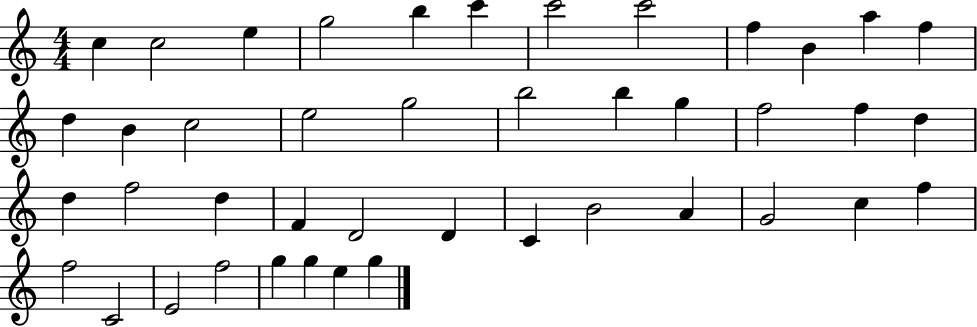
X:1
T:
M:4/4
L:1/8
K:C
c2 c4 e2 | g4 b2 c'2 | c'4 c'4 | f2 B2 a2 f2 |
d2 B2 c4 | e4 g4 | b4 b2 g2 | f4 f2 d2 |
d2 f4 d2 | F2 D4 D2 | C2 B4 A2 | G4 c2 f2 |
f4 C4 | E4 f4 | g2 g2 e2 g2 |]